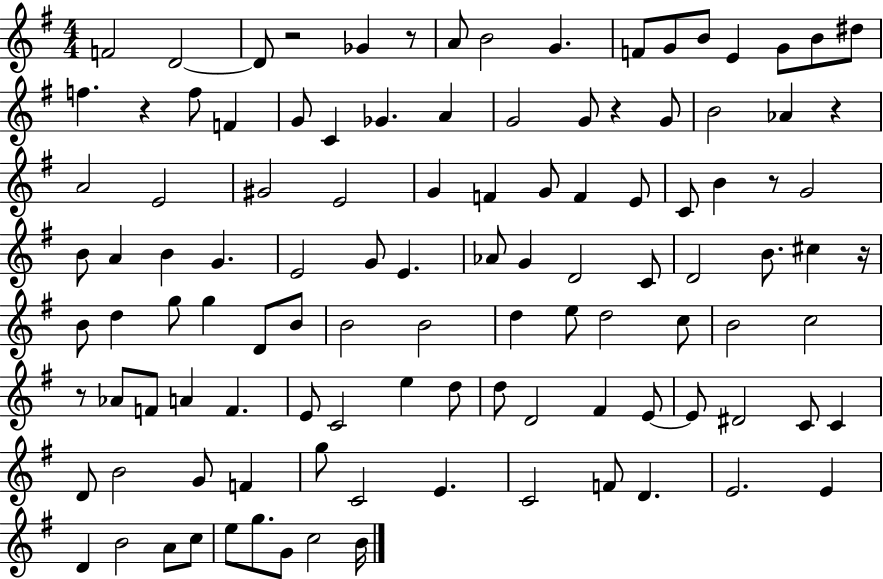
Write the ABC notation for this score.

X:1
T:
M:4/4
L:1/8
K:G
=F4 D4- | D z4 _G2 z | A B4 G3 | =F G B E2 G B ^d |
=f3 z2 =f =F2 | G C2 _G3 A2 | G4 G z2 G | B4 _A2 z2 |
A4 E4 | ^G4 E4 | G2 =F2 G =F2 E | C B2 z G4 |
B A2 B2 G3 | E4 G E3 | _A G2 D4 C | D4 B3/2 ^c2 z/2 |
B d2 g g2 D B | B4 B4 | d2 e d4 c | B4 c4 |
z _A =F =A2 =F3 | E C4 e2 d | d D4 F2 E- | E ^D4 C C2 |
D B4 G =F2 | g C4 E3 | C4 =F D3 | E6 E2 |
D2 B4 A c | e g3/2 G c4 B/2 |]